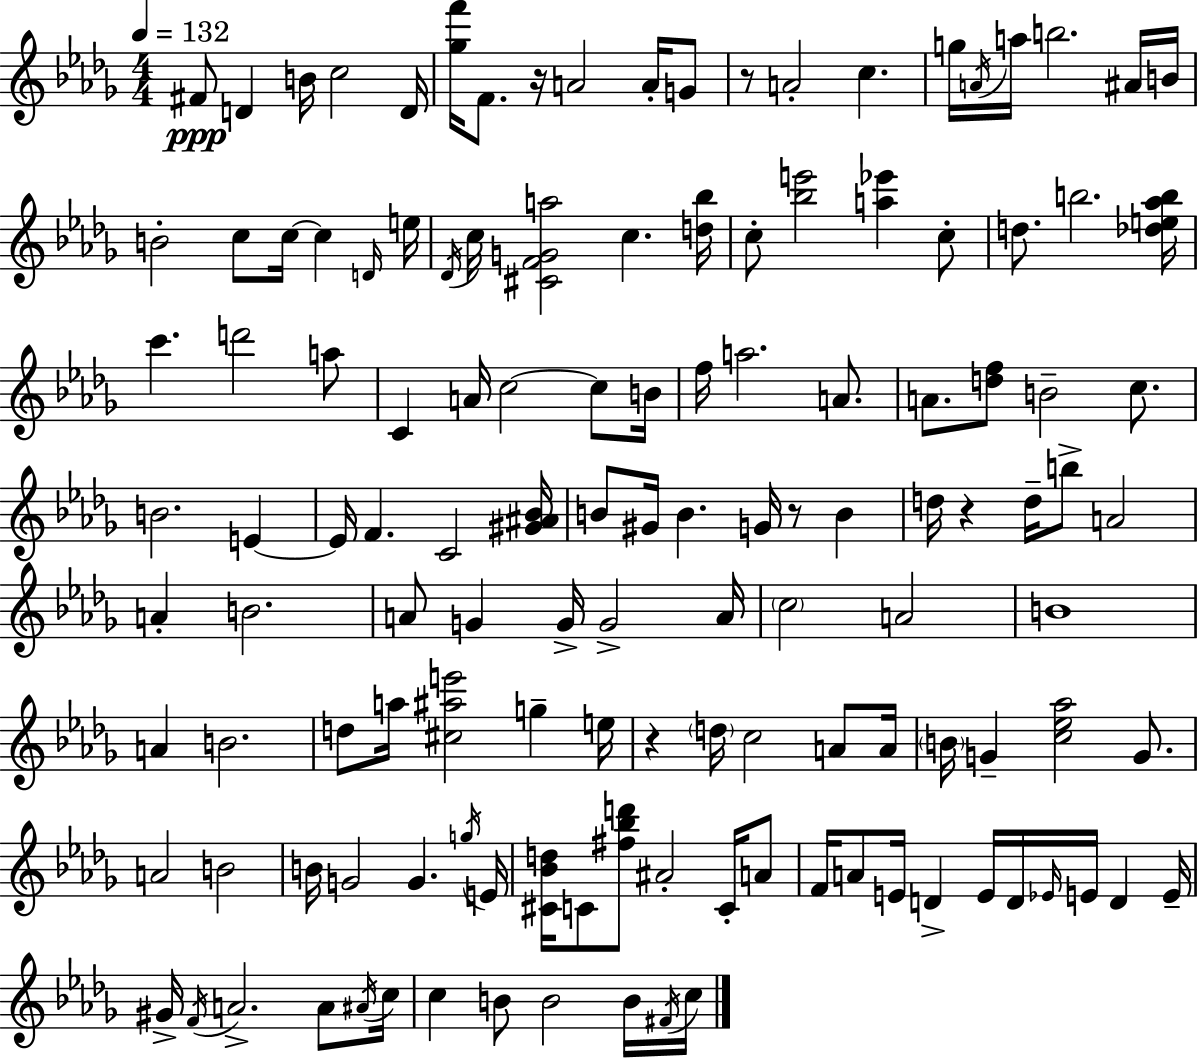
{
  \clef treble
  \numericTimeSignature
  \time 4/4
  \key bes \minor
  \tempo 4 = 132
  fis'8\ppp d'4 b'16 c''2 d'16 | <ges'' f'''>16 f'8. r16 a'2 a'16-. g'8 | r8 a'2-. c''4. | g''16 \acciaccatura { a'16 } a''16 b''2. ais'16 b'16 | \break b'2-. c''8 c''16~ c''4 \grace { d'16 } e''16 | \acciaccatura { des'16 } c''16 <cis' f' g' a''>2 c''4. <d'' bes''>16 | c''8-. <bes'' e'''>2 <a'' ees'''>4 c''8-. | d''8. b''2. <des'' e'' aes'' b''>16 | \break c'''4. d'''2 a''8 | c'4 a'16 c''2~ c''8 b'16 | f''16 a''2. a'8. | a'8. <d'' f''>8 b'2-- c''8. | \break b'2. e'4~ | e'16 f'4. c'2 <gis' ais' bes'>16 | b'8 gis'16 b'4. g'16 r8 b'4 | d''16 r4 d''16-- b''8-> a'2 | \break a'4-. b'2. | a'8 g'4 g'16-> g'2-> a'16 | \parenthesize c''2 a'2 | b'1 | \break a'4 b'2. | d''8 a''16 <cis'' ais'' e'''>2 g''4-- e''16 | r4 \parenthesize d''16 c''2 a'8 a'16 | \parenthesize b'16 g'4-- <c'' ees'' aes''>2 g'8. | \break a'2 b'2 | b'16 g'2 g'4. \acciaccatura { g''16 } e'16 | <cis' bes' d''>16 c'8 <fis'' bes'' d'''>8 ais'2-. c'16-. a'8 | f'16 a'8 e'16 d'4-> e'16 d'16 \grace { ees'16 } e'16 d'4 e'16-- | \break gis'16-> \acciaccatura { f'16 } a'2.-> a'8 \acciaccatura { ais'16 } c''16 | c''4 b'8 b'2 b'16 \acciaccatura { fis'16 } c''16 | \bar "|."
}